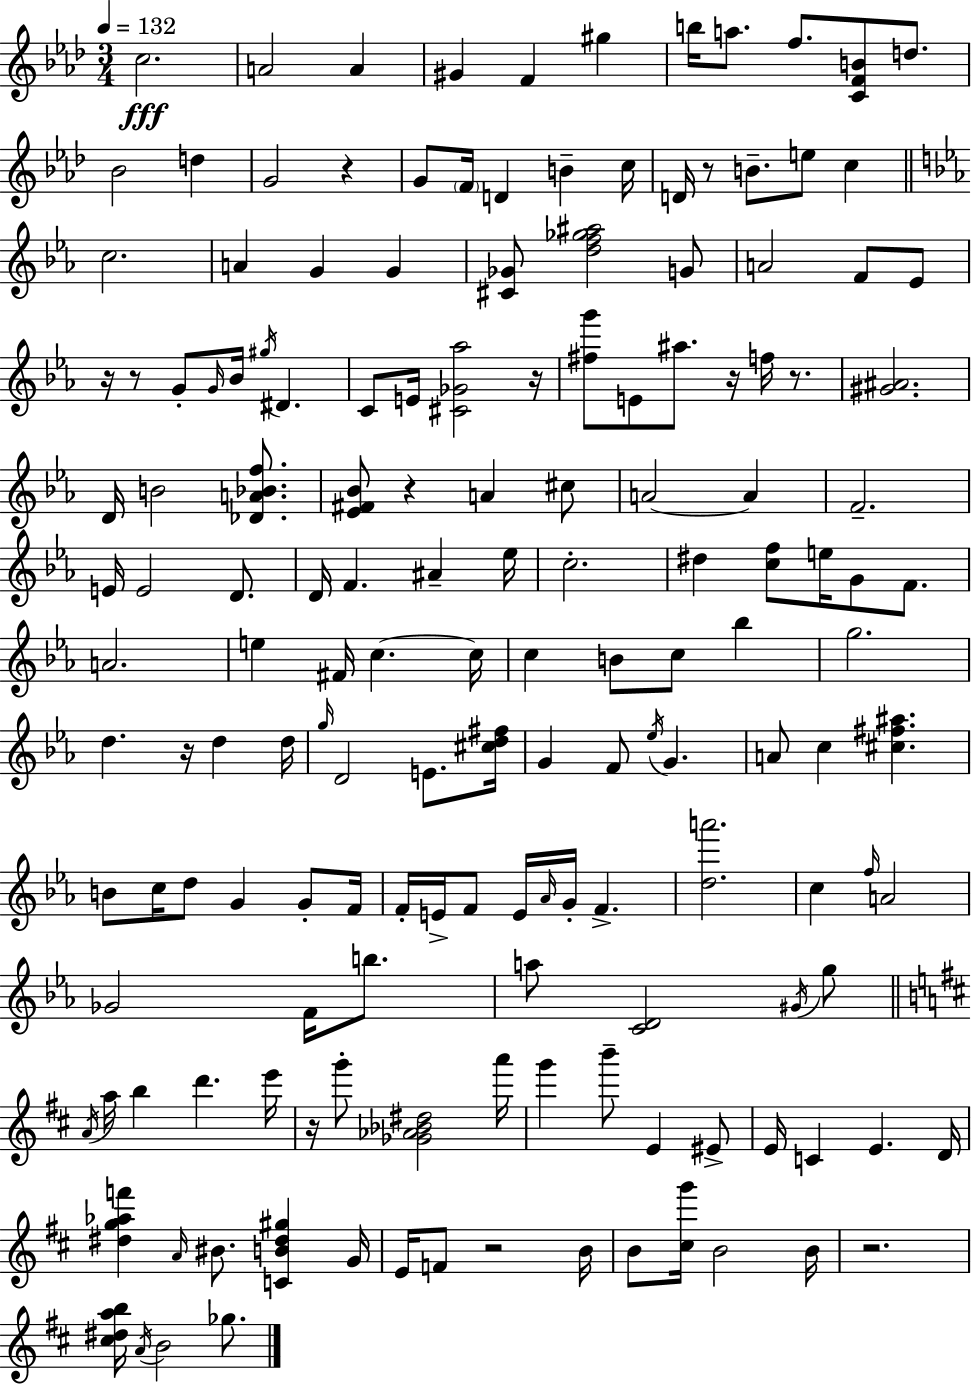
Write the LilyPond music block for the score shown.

{
  \clef treble
  \numericTimeSignature
  \time 3/4
  \key aes \major
  \tempo 4 = 132
  c''2.\fff | a'2 a'4 | gis'4 f'4 gis''4 | b''16 a''8. f''8. <c' f' b'>8 d''8. | \break bes'2 d''4 | g'2 r4 | g'8 \parenthesize f'16 d'4 b'4-- c''16 | d'16 r8 b'8.-- e''8 c''4 | \break \bar "||" \break \key c \minor c''2. | a'4 g'4 g'4 | <cis' ges'>8 <d'' f'' ges'' ais''>2 g'8 | a'2 f'8 ees'8 | \break r16 r8 g'8-. \grace { g'16 } bes'16 \acciaccatura { gis''16 } dis'4. | c'8 e'16 <cis' ges' aes''>2 r16 | <fis'' g'''>8 e'8 ais''8. r16 f''16 r8. | <gis' ais'>2. | \break d'16 b'2 <des' a' bes' f''>8. | <ees' fis' bes'>8 r4 a'4 cis''8 | a'2~ a'4 | f'2.-- | \break e'16 e'2 d'8. | d'16 f'4. ais'4-- ees''16 | c''2.-. | dis''4 <c'' f''>8 e''16 g'8 f'8. | \break a'2. | e''4 fis'16 c''4.~ c''16 | c''4 b'8 c''8 bes''4 | g''2. | \break d''4. r16 d''4 d''16 | \grace { g''16 } d'2 e'8. <cis'' d'' fis''>16 | g'4 f'8 \acciaccatura { ees''16 } g'4. | a'8 c''4 <cis'' fis'' ais''>4. | \break b'8 c''16 d''8 g'4 g'8-. f'16 | f'16-. e'16-> f'8 e'16 \grace { aes'16 } g'16-. f'4.-> | <d'' a'''>2. | c''4 \grace { f''16 } a'2 | \break ges'2 f'16 b''8. | a''8 <c' d'>2 \acciaccatura { gis'16 } g''8 | \bar "||" \break \key b \minor \acciaccatura { a'16 } a''16 b''4 d'''4. e'''16 | r16 g'''8-. <ges' aes' bes' dis''>2 a'''16 | g'''4 b'''8-- e'4 eis'8-> | e'16 c'4 e'4. d'16 | \break <dis'' g'' aes'' f'''>4 \grace { a'16 } bis'8. <c' b' dis'' gis''>4 g'16 | e'16 f'8 r2 b'16 | b'8 <cis'' g'''>16 b'2 b'16 | r2. | \break <cis'' dis'' a'' b''>16 \acciaccatura { a'16 } b'2 ges''8. | \bar "|."
}